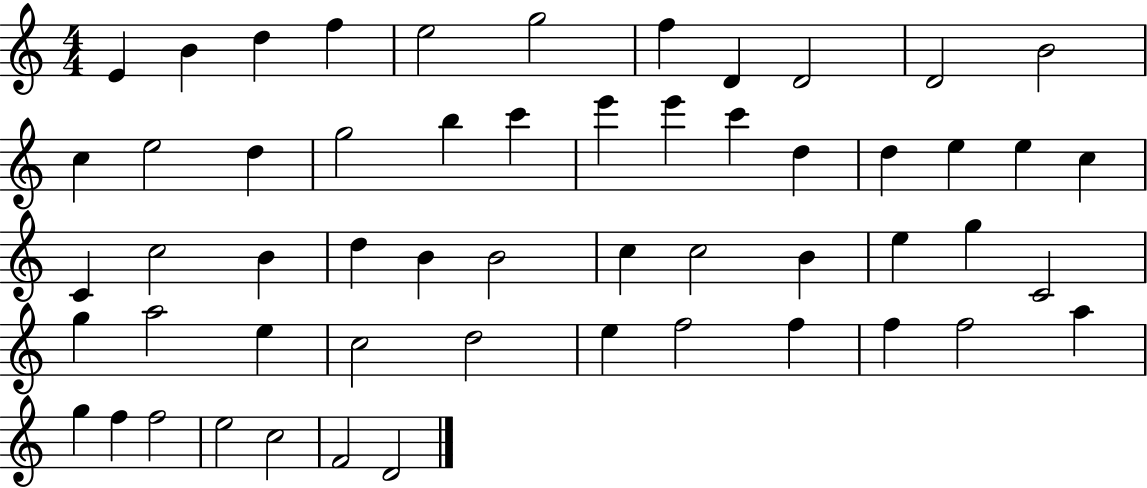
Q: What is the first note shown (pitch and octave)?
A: E4